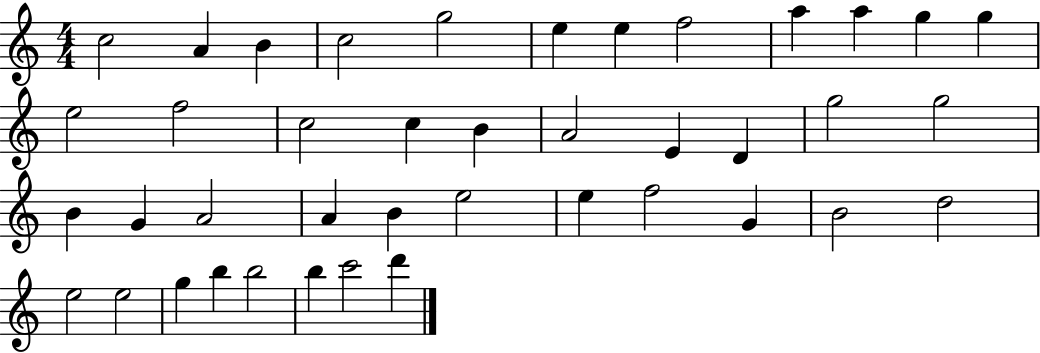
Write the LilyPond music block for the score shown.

{
  \clef treble
  \numericTimeSignature
  \time 4/4
  \key c \major
  c''2 a'4 b'4 | c''2 g''2 | e''4 e''4 f''2 | a''4 a''4 g''4 g''4 | \break e''2 f''2 | c''2 c''4 b'4 | a'2 e'4 d'4 | g''2 g''2 | \break b'4 g'4 a'2 | a'4 b'4 e''2 | e''4 f''2 g'4 | b'2 d''2 | \break e''2 e''2 | g''4 b''4 b''2 | b''4 c'''2 d'''4 | \bar "|."
}